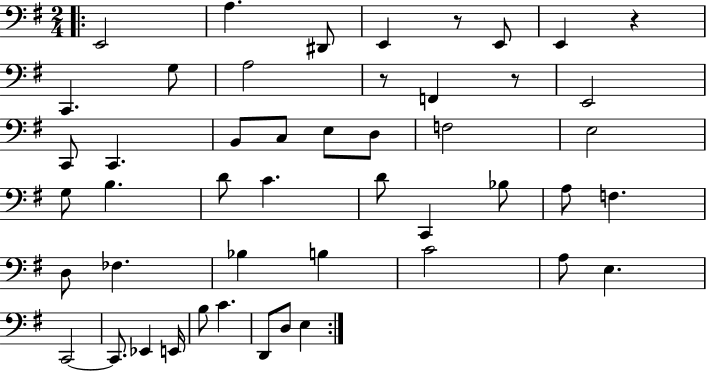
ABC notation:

X:1
T:
M:2/4
L:1/8
K:G clef=bass
|: E,,4 | A,3 ^D,, | E,,2 z E,, | E,,2 z2 |
C,,3 G, | A,4 | z =F,,2 z | E,,4 |
C,, C,,3 | B,, C, E, D, | =F,4 | E,4 |
G, B,3 | D C3 | D C,,2 _B, | A, =F,3 |
D, _F,3 | _B,2 =B,2 | C4 | A, E,3 |
C,,4- | C,,3/2 _E,,2 =E,,/2 | B, C3 | D,, D, E,2 :|